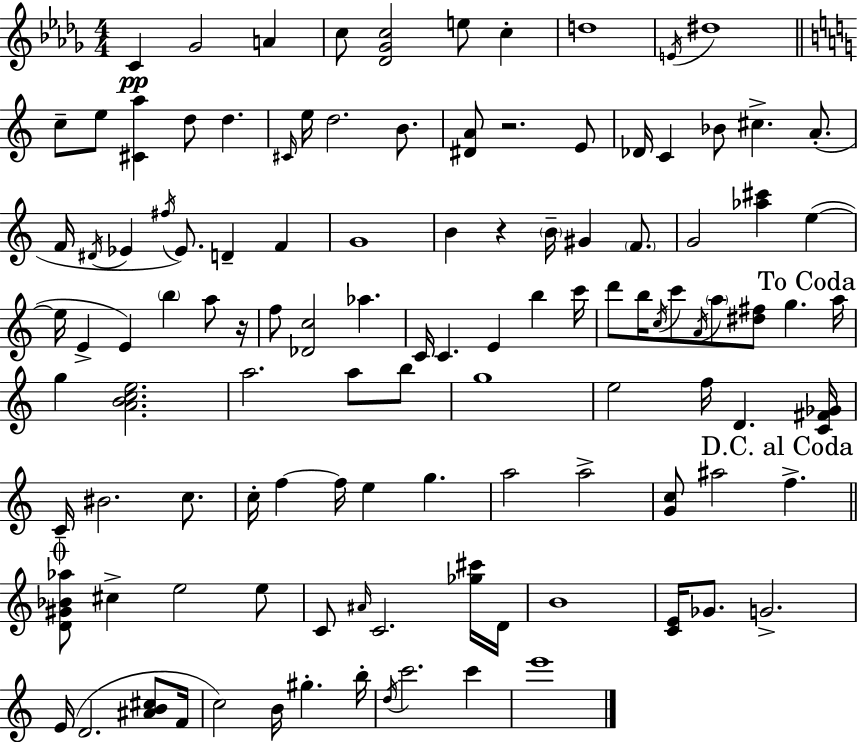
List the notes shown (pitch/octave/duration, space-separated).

C4/q Gb4/h A4/q C5/e [Db4,Gb4,C5]/h E5/e C5/q D5/w {E4/s} D#5/w C5/e E5/e [C#4,A5]/q D5/e D5/q. {C#4/s} E5/s D5/h. B4/e. [D#4,A4]/e R/h. E4/e Db4/s C4/q Bb4/e C#5/q. A4/e. F4/s {D#4/s} Eb4/q {F#5/s} Eb4/e. D4/q F4/q G4/w B4/q R/q B4/s G#4/q F4/e. G4/h [Ab5,C#6]/q E5/q E5/s E4/q E4/q B5/q A5/e R/s F5/e [Db4,C5]/h Ab5/q. C4/s C4/q. E4/q B5/q C6/s D6/e B5/s {C5/s} C6/e {A4/s} A5/e [D#5,F#5]/e G5/q. A5/s G5/q [A4,B4,C5,E5]/h. A5/h. A5/e B5/e G5/w E5/h F5/s D4/q. [C4,F#4,Gb4]/s C4/s B#4/h. C5/e. C5/s F5/q F5/s E5/q G5/q. A5/h A5/h [G4,C5]/e A#5/h F5/q. [D4,G#4,Bb4,Ab5]/e C#5/q E5/h E5/e C4/e {A#4/s} C4/h. [Gb5,C#6]/s D4/s B4/w [C4,E4]/s Gb4/e. G4/h. E4/s D4/h. [A#4,B4,C#5]/e F4/s C5/h B4/s G#5/q. B5/s {D5/s} C6/h. C6/q E6/w